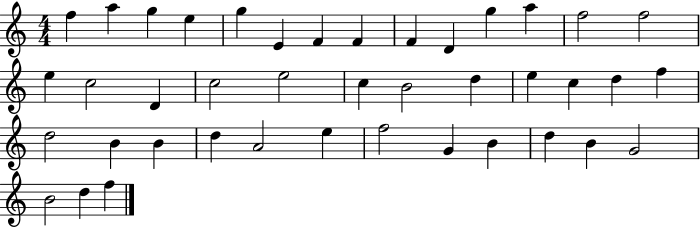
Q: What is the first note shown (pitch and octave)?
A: F5